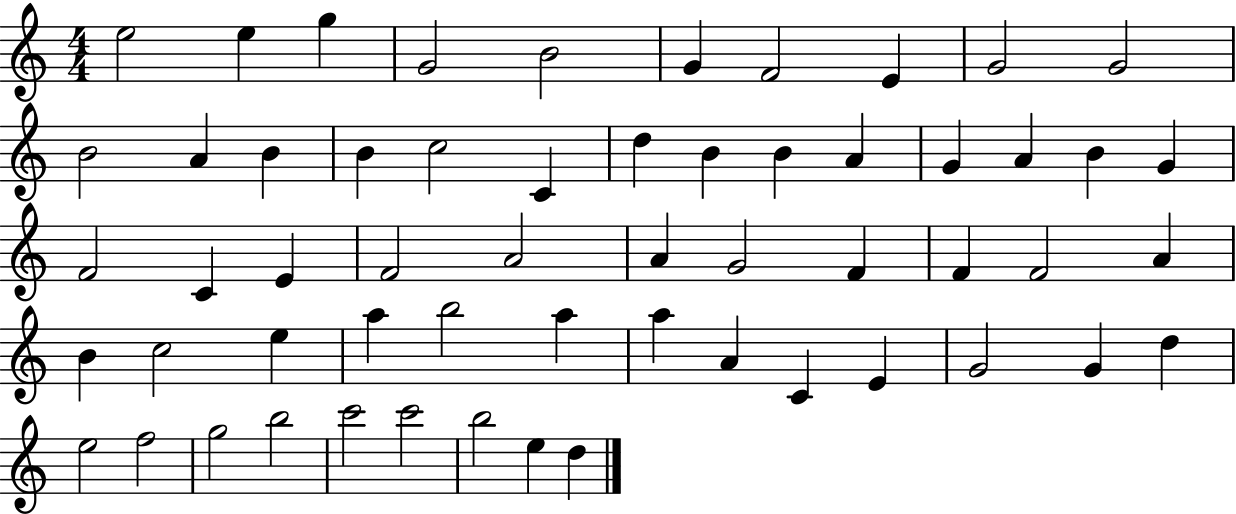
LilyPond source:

{
  \clef treble
  \numericTimeSignature
  \time 4/4
  \key c \major
  e''2 e''4 g''4 | g'2 b'2 | g'4 f'2 e'4 | g'2 g'2 | \break b'2 a'4 b'4 | b'4 c''2 c'4 | d''4 b'4 b'4 a'4 | g'4 a'4 b'4 g'4 | \break f'2 c'4 e'4 | f'2 a'2 | a'4 g'2 f'4 | f'4 f'2 a'4 | \break b'4 c''2 e''4 | a''4 b''2 a''4 | a''4 a'4 c'4 e'4 | g'2 g'4 d''4 | \break e''2 f''2 | g''2 b''2 | c'''2 c'''2 | b''2 e''4 d''4 | \break \bar "|."
}